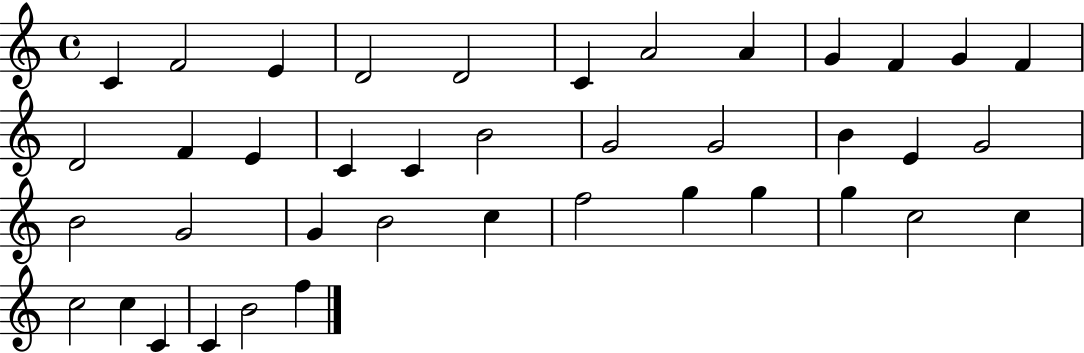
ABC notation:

X:1
T:
M:C
L:1/8
K:C
C2 F4 E2 | D4 D4 | C2 A4 A2 | G2 F2 G2 F2 |
D4 F2 E2 | C2 C2 B4 | G4 G4 | B2 E2 G4 |
B4 G4 | G2 B4 c2 | f4 g2 g2 | g2 c4 c2 |
c4 c2 C2 | C2 B4 f2 |]